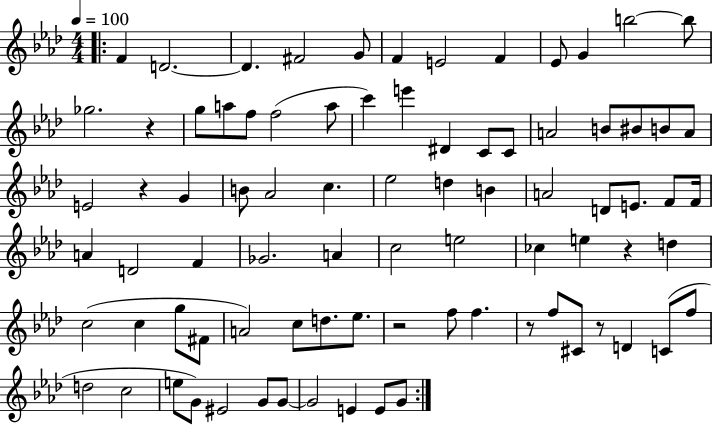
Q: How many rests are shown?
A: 6